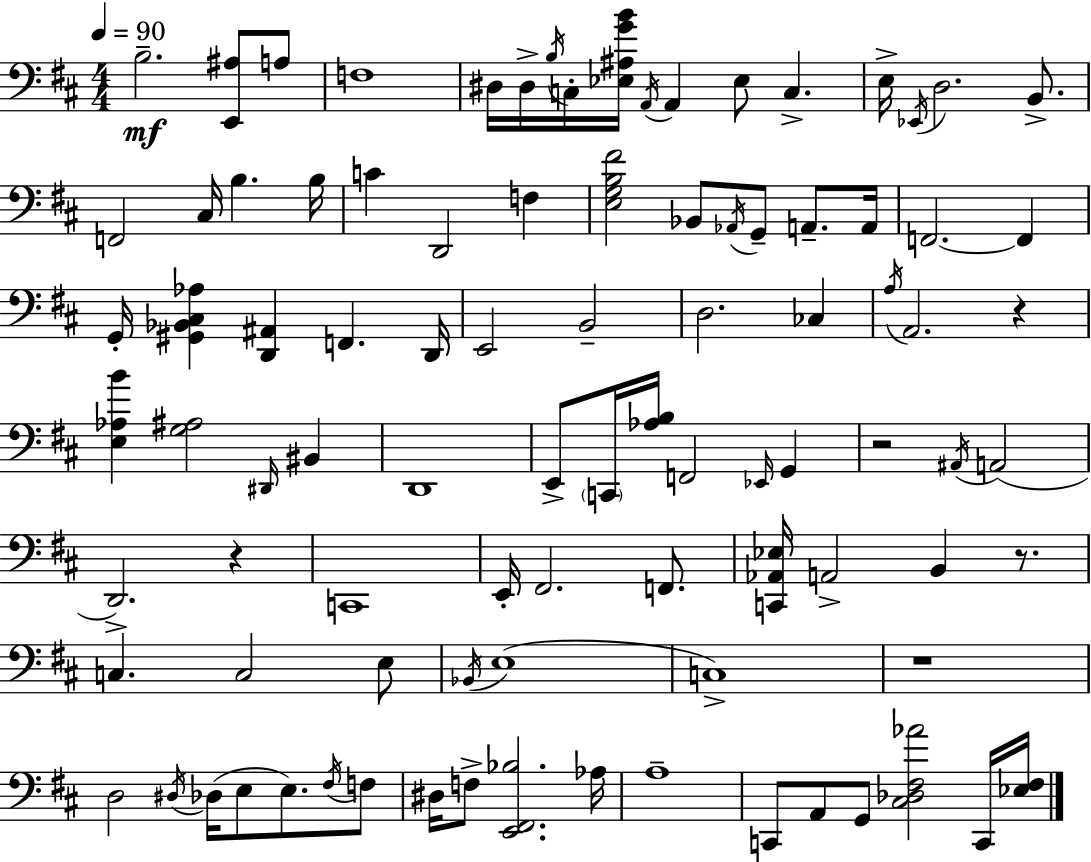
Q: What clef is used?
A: bass